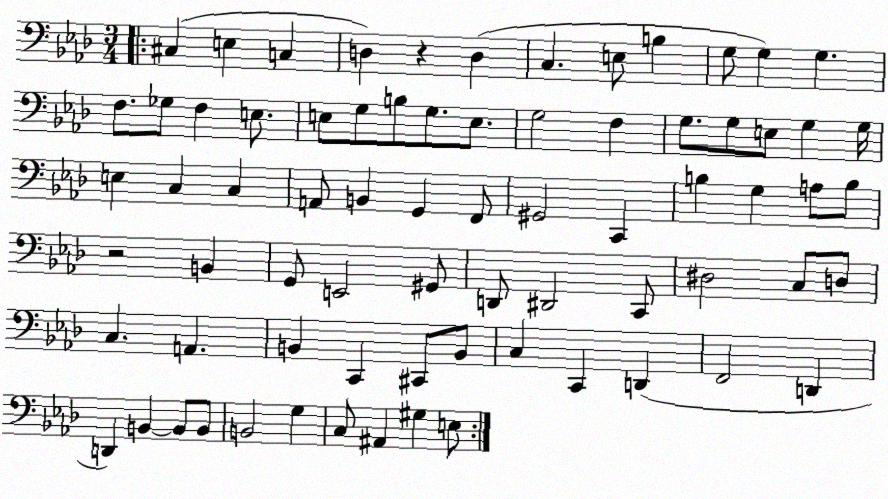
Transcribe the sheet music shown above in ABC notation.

X:1
T:
M:3/4
L:1/8
K:Ab clef=bass
|: (^C,2 =E,2 =C,2 | =D,2) z2 (=D,2 | C,3 =E, =B,2 | G, G,2) G,3 |
F,3/2 _G, F,2 =E,3/2 | =E, G, =B, G,3/2 =E,3/2 | G,4 F,2 | G,3/2 G, =E, G,2 G,/2 |
=E,2 C,2 C,2 | =A,, =B,,2 G,,2 F,, | ^G,,4 C,,2 | =B,2 G,2 =A, =B, |
z4 =B,,2 | G,, =E,,4 ^G,, | =D,, ^D,,4 C,, | ^D,4 C, =D, |
C,3 =A,,3 | =B,,2 C,,2 ^C,, =B,, | C,2 C,,2 (=D,,2 | F,,4 =D,,2 |
=D,,2) =B,,2- =B,, =B,, | =B,,4 G,2 | C, ^A,,2 ^G,2 =E, :|